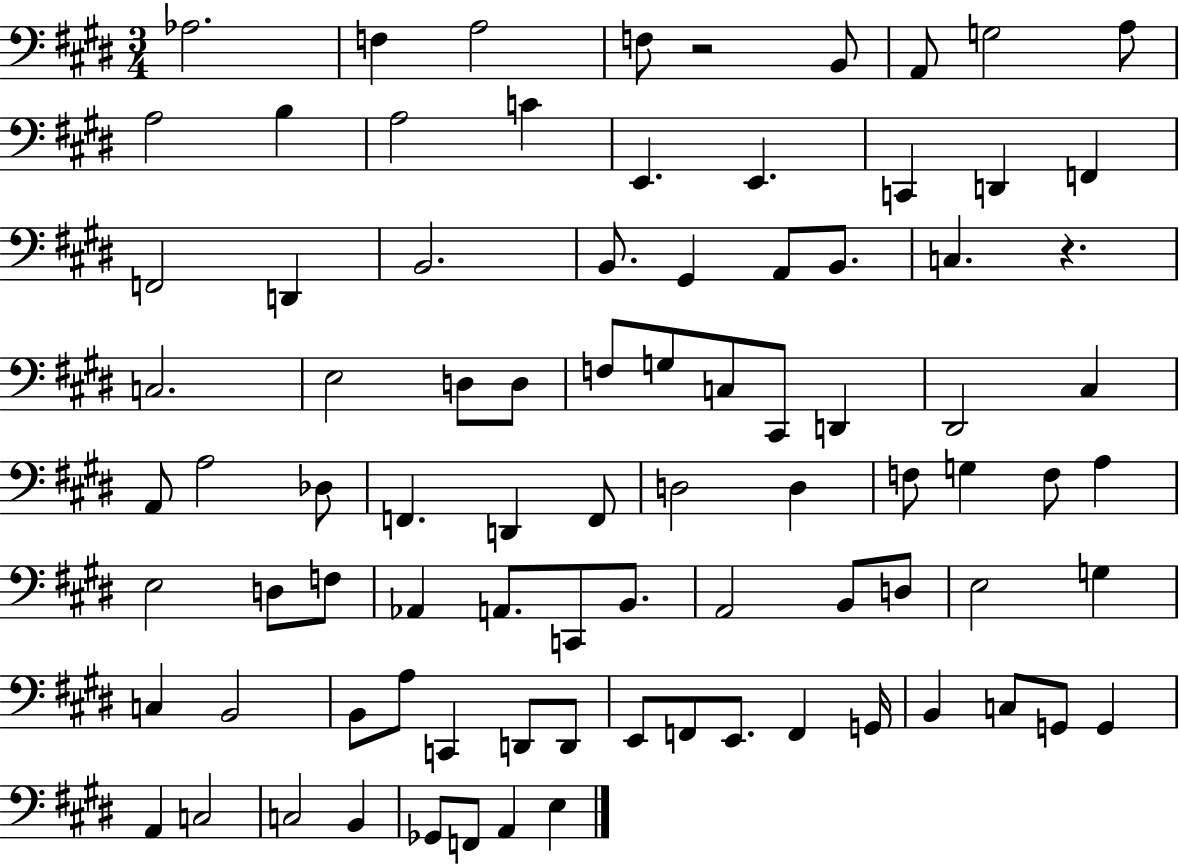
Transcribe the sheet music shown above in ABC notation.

X:1
T:
M:3/4
L:1/8
K:E clef=bass
_A,6 | =F,2 A,4 | =F, z4 B,, | A,, =G,4 A, |
A,4 B,2 | A,4 =C2 | E,,3 E,,3 | =C,,2 =D,,2 =F,,2 |
=F,,4 =D,,2 | B,,6 | B,,3/2 G,,2 A,, B,,3/2 | =C,3 z3 |
=C,6 | E,4 =D, =D, | =F, =G, =C, ^C,, =D,,2 | D,,4 C,2 |
A,, A,4 _D, | =F,,3 =D,,2 =F,, | =D,4 =D,2 | =F, =G,2 =F, A,2 |
E,4 =D, =F, | _A,,2 =A,,3/2 =C,, B,,3/2 | A,,4 B,, =D, | E,4 =G,2 |
=C,2 B,,4 | B,, A, =C,,2 =D,, =D,, | E,, =F,, E,,3/2 =F,,2 =G,,/2 | B,,2 =C, =G,, =G,,2 |
A,,2 =C,4 | =C,4 B,,2 | _G,, =F,, A,,2 E,2 |]